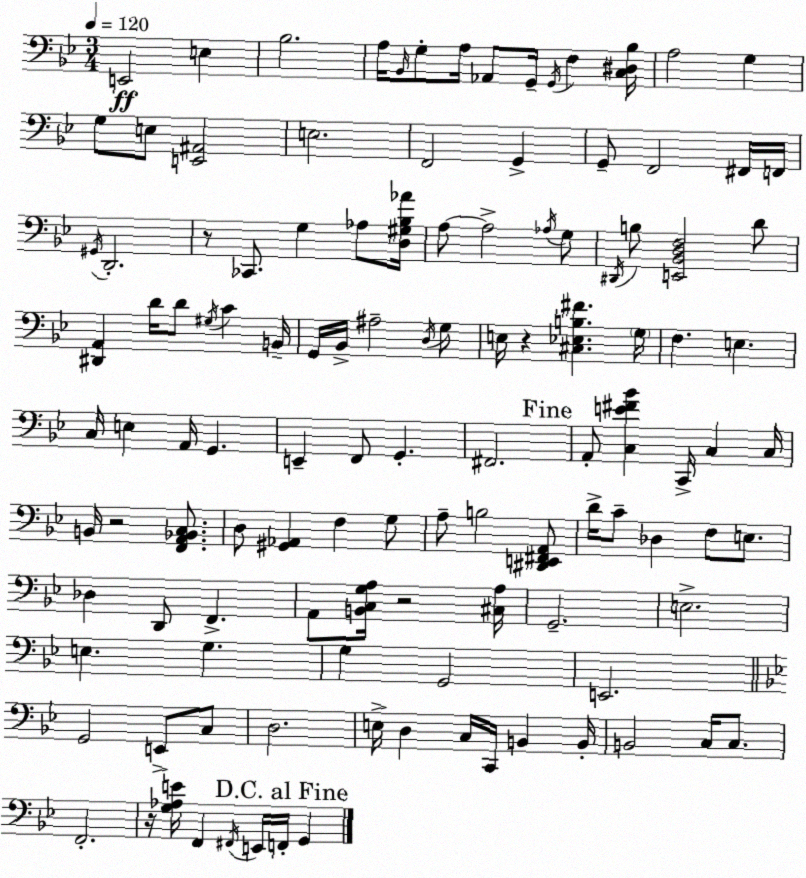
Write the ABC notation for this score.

X:1
T:
M:3/4
L:1/8
Q:1/4=120
K:Gm clef=bass
!ff!=E,,4 =E,2 | B,6 | A,/2 {B,,/2} .G, A,/2 _A,, !tenuto!G,,/2 {/G,,/2} F,2 [C,^D,B,]/2 | A,4 G,2 |
G, =E, [=E,,^A,,]4 | =E,6 | F,,4 !accent!G,,2 | !tenuto!G,, F,,4 ^F,,/2 =F,,/2 |
{/^G,,/2} .D,,6 | z _C,,3/2 G,2 _A, [D,^G,B,_A]/2 | A,- !accent!A,4 {/_A,/2} G, | {/^D,,/2} =B, [=E,,_B,,=D,F,]4 =D |
[^D,,A,,]2 =D/2 =D {/^G,/2} C2 !tenuto!=B,,/2 | G,,/2 !accent!B,,/2 !tenuto!^A,4 {/D,/2} G, | =E,/2 z2 [^C,_E,=B,^F]3 G,/2 | F,3 =E,3 |
C,/2 =E,2 A,,/2 G,,3 | !tenuto!=E,,2 F,, .G,,3 | ^F,,6 "^Fine"| .A,, [C,=E^FB]2 !accent!C,,/2 C,2 C,/2 |
=B,,/2 z4 [F,,A,,_B,,C,]3/2 | D, [^G,,_A,,]2 F,2 =G, | !tenuto!A, =B,4 [^D,,=E,,^F,,A,,] | !accent!D/2 !tenuto!C _D,2 F, =E,3/2 |
_D,2 =D,, !accent!F,,3 | A,, [=B,,C,G,A,]/2 z4 [^C,A,]/2 | !tenuto!G,,6 | !accent!=E,6 |
=E,3 G,3 | G,2 G,,4 | =E,,6 ||
K:Bb clef=bass
G,,4 !accent!=E,, C, | D,6 | !accent!=E,/2 D,2 C,/2 C,,/2 =B,,2 .=B,,/2 | =B,,4 C,/2 C,3/2 |
.F,,6 | z/2 [G,_A,=E]/2 F,,2 {/^F,,/2} =E,,/2 .=F,,/2 G,,2 "^D.C. al Fine"|]